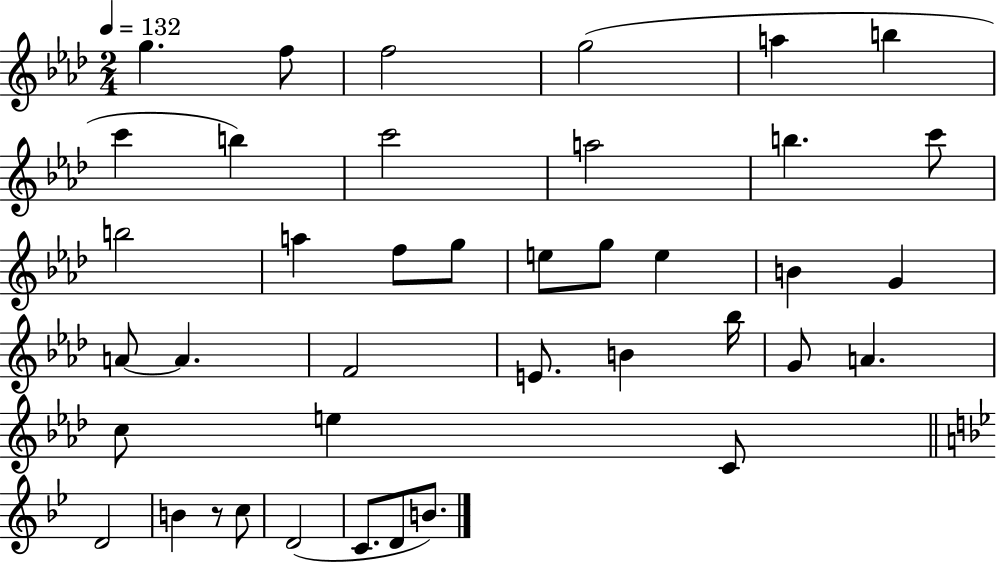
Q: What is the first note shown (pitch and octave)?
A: G5